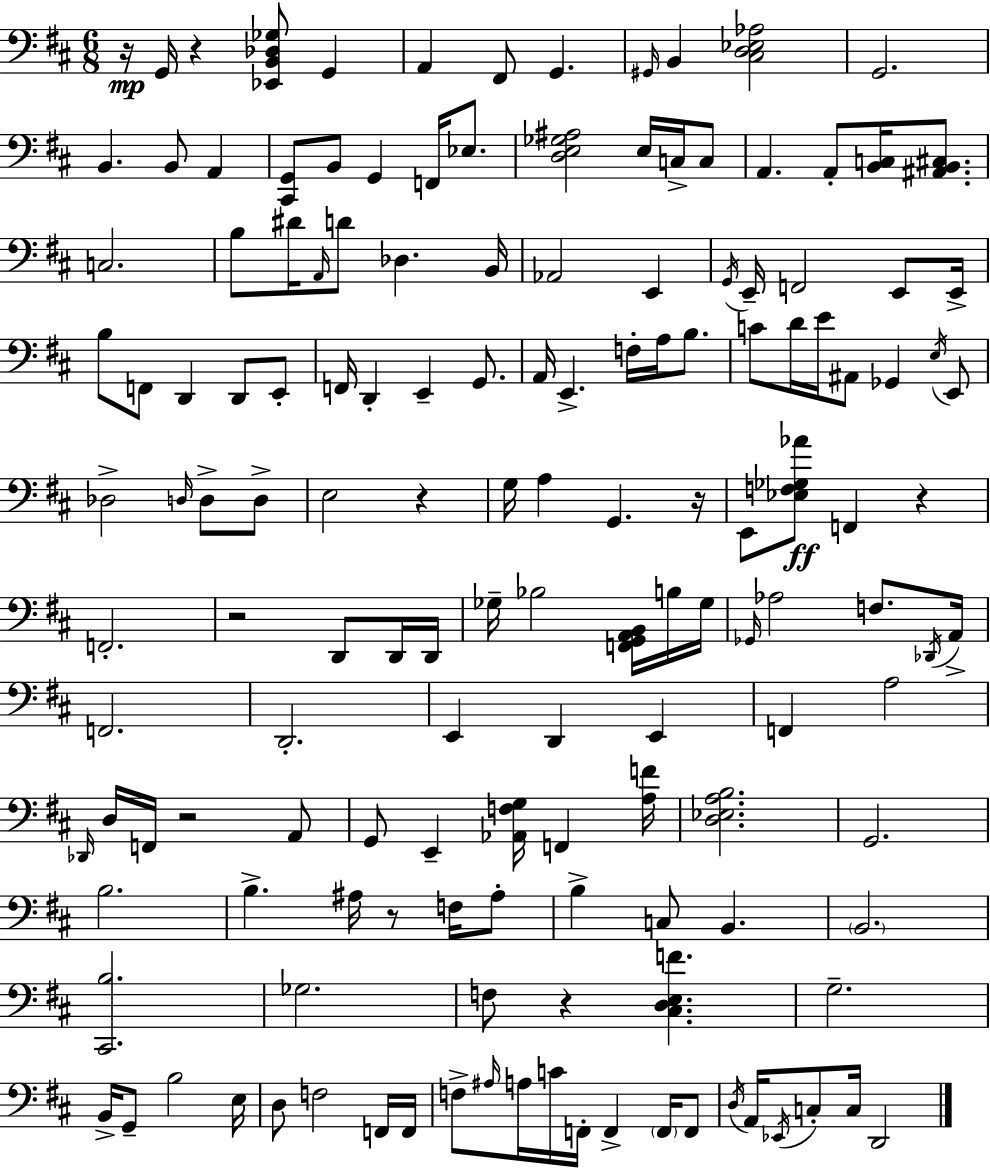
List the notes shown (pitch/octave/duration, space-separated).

R/s G2/s R/q [Eb2,B2,Db3,Gb3]/e G2/q A2/q F#2/e G2/q. {G#2/s} B2/q [C#3,D3,Eb3,Ab3]/h G2/h. B2/q. B2/e A2/q [C#2,G2]/e B2/e G2/q F2/s Eb3/e. [D3,E3,Gb3,A#3]/h E3/s C3/s C3/e A2/q. A2/e [B2,C3]/s [A#2,B2,C#3]/e. C3/h. B3/e D#4/s {A2/s} D4/e Db3/q. B2/s Ab2/h E2/q {G2/s} E2/s F2/h E2/e E2/s B3/e F2/e D2/q D2/e E2/e F2/s D2/q E2/q G2/e. A2/s E2/q. F3/s A3/s B3/e. C4/e D4/s E4/s A#2/e Gb2/q {E3/s} E2/e Db3/h {D3/s} D3/e D3/e E3/h R/q G3/s A3/q G2/q. R/s E2/e [Eb3,F3,Gb3,Ab4]/e F2/q R/q F2/h. R/h D2/e D2/s D2/s Gb3/s Bb3/h [F2,G2,A2,B2]/s B3/s Gb3/s {Gb2/s} Ab3/h F3/e. {Db2/s} A2/s F2/h. D2/h. E2/q D2/q E2/q F2/q A3/h {Db2/s} D3/s F2/s R/h A2/e G2/e E2/q [Ab2,F3,G3]/s F2/q [A3,F4]/s [D3,Eb3,A3,B3]/h. G2/h. B3/h. B3/q. A#3/s R/e F3/s A#3/e B3/q C3/e B2/q. B2/h. [C#2,B3]/h. Gb3/h. F3/e R/q [C#3,D3,E3,F4]/q. G3/h. B2/s G2/e B3/h E3/s D3/e F3/h F2/s F2/s F3/e {A#3/s} A3/s C4/s F2/s F2/q F2/s F2/e {D3/s} A2/s {Eb2/s} C3/e C3/s D2/h